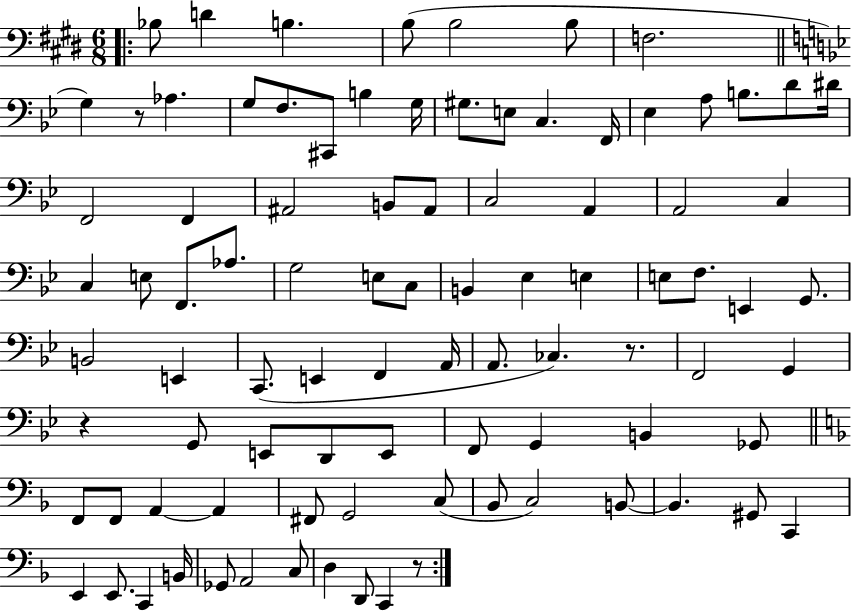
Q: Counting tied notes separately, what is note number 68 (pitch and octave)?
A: A2